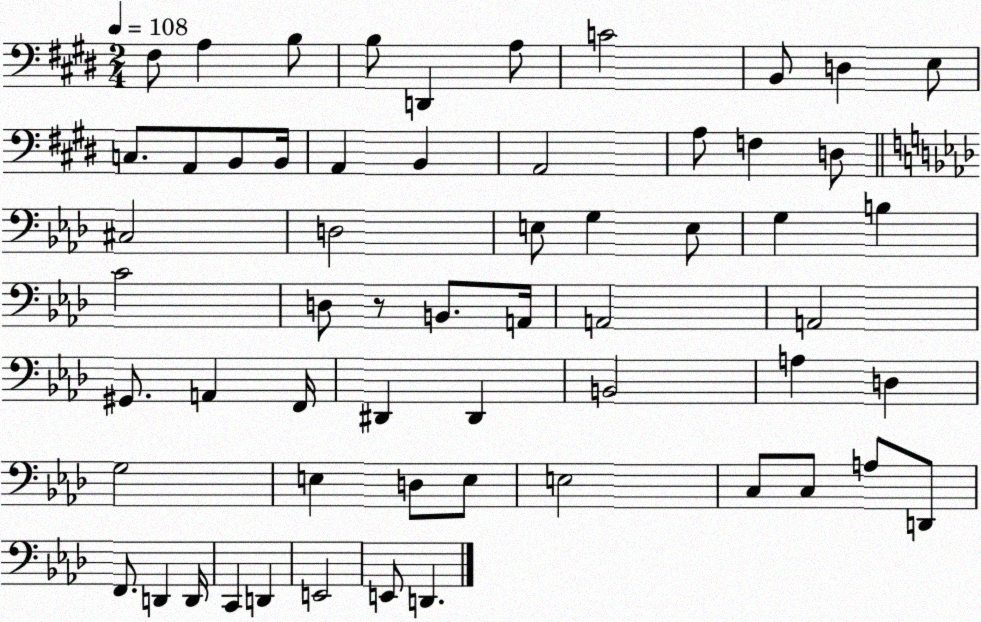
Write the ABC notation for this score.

X:1
T:
M:2/4
L:1/8
Q:1/4=108
K:E clef=bass
F, A,2 B, | B, =D,,2 A, | =C4 | B,, =D,2 E, |
=C,3/2 A,, B,, B,,/2 | A,,2 B,,2 | A,,4 | A, =F,2 =D, ||
K:Fm clef=bass
^C,4 | =D,4 | =E, G,2 =E, | G,2 =B,2 |
C4 | =D, z =B,,3/2 =A,,/2 | =A,,4 | =A,,4 |
^G,,3/2 =A,,2 F,,/2 | ^D,,2 ^D,,2 | =B,,4 | =A,2 =D,2 |
G,4 | =E,2 =D, =E, | =E,4 | C, C, =A, =D,, |
F,,3/2 =D,,2 =D,,/2 | C,,2 =D,,2 | =E,,4 | =E,, =D,,3 |]